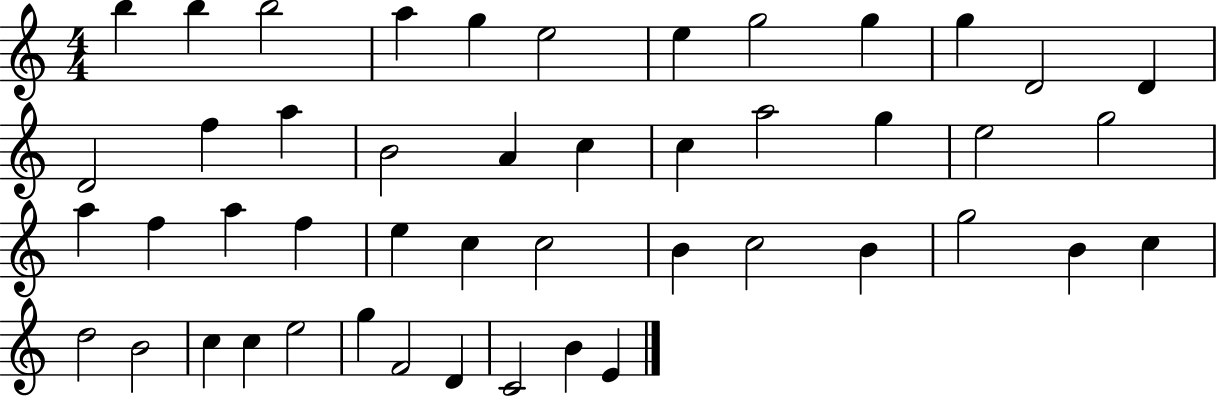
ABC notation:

X:1
T:
M:4/4
L:1/8
K:C
b2 b2 b4 | a2 g2 e4 | e2 g4 g2 | g2 D4 D2 |
D4 f2 a2 | B4 A2 c2 | c2 a4 g2 | e4 g4 |
a2 f2 a2 f2 | e2 c2 c4 | B2 c4 B2 | g4 B2 c2 |
d4 B4 | c2 c2 e4 | g2 F4 D2 | C4 B2 E2 |]